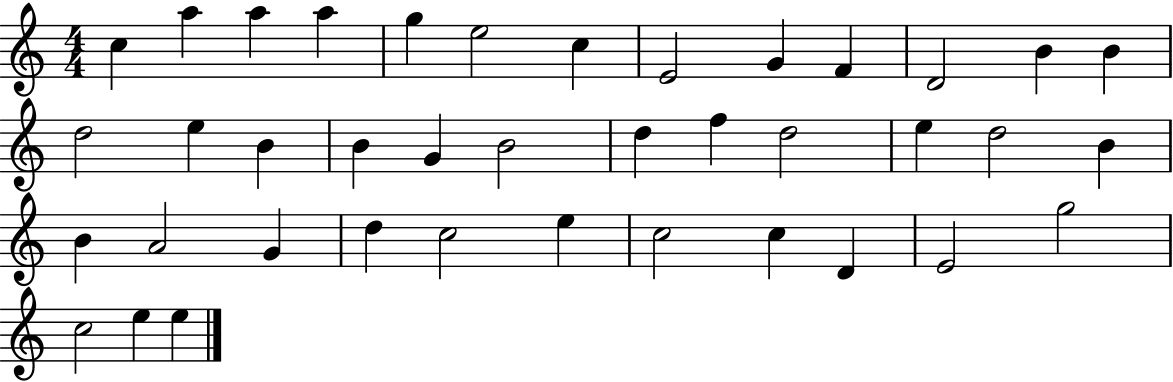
C5/q A5/q A5/q A5/q G5/q E5/h C5/q E4/h G4/q F4/q D4/h B4/q B4/q D5/h E5/q B4/q B4/q G4/q B4/h D5/q F5/q D5/h E5/q D5/h B4/q B4/q A4/h G4/q D5/q C5/h E5/q C5/h C5/q D4/q E4/h G5/h C5/h E5/q E5/q